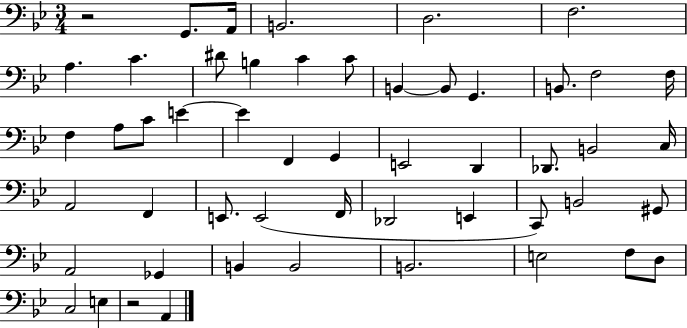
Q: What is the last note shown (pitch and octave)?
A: A2